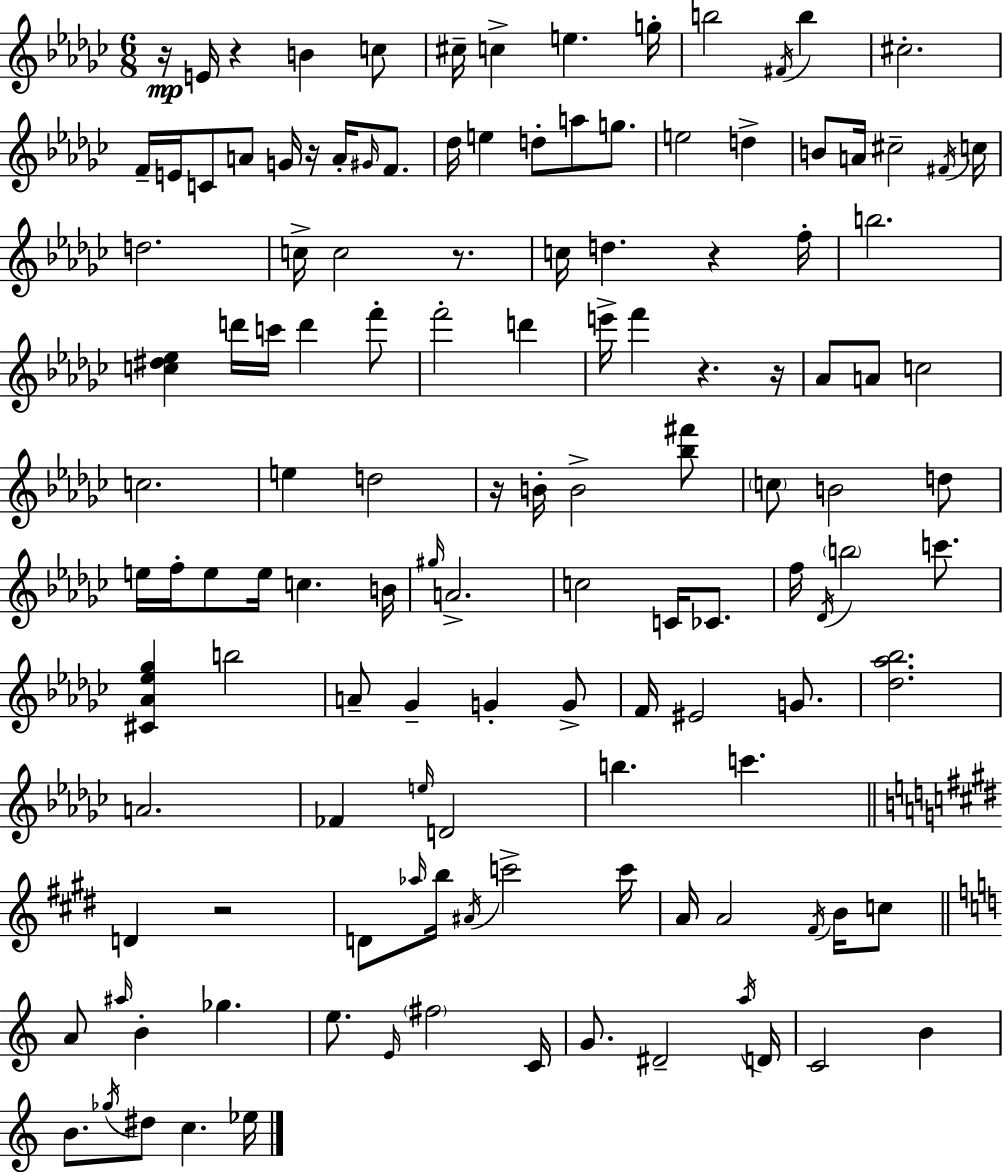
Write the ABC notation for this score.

X:1
T:
M:6/8
L:1/8
K:Ebm
!mp!z/2 =E/2 z2 =B2 =c | !tenuto!^c/2 !accent!=c2 =e3 .=g/2 | =b4 {/^F/2} =b2 | .^c6 |
!tenuto!F/2 =E/2 =C =A =G/2 z/2 .=A/2 {^G/2} F3/2 | d/2 =e2 .=d =a =g3/2 | =e4 !accent!=d2 | =B =A/2 !tenuto!^c4 {/^F/2} =c/2 |
=d6 | !accent!=c/2 =c4 z3/2 | =c/2 =d3 z2 .f/2 | =b6 |
[=c^de]2 =d'/2 =c'/2 =d'2 .f' | .f'4 =d'2 | !accent!=e'/2 f'2 z3 z/2 | A =A =c4 |
=c6 | =e2 =d4 | z/2 .=B/2 !accent!=B4 [_b^f'] | =c =B4 =d |
=e/2 .f/2 =e =e/2 =c3 =B/2 | {^g/2} !accent!=A6 | =c4 =C/2 _C3/2 | f/2 {/D/2} =b4 =c'3/2 |
[^CAeg]2 =b4 | !tenuto!=A !tenuto!G2 .=G2 !accent!=G | F/2 ^E4 =G3/2 | [dab]6 |
=A6 | _F2 {=e/2} =D4 | =b3 =c'3 ||
K:E
=D2 z4 | =D {_a/2} b/2 {/^A/2} !accent!=c'4 =c'/2 | A/2 A4 {/F/2} B/2 =c ||
K:C
A {^a/2} .B2 _g3 | e3/2 {E/2} ^f4 C/2 | G3/2 !tenuto!^D4 {/a/2} =D/2 | C4 B2 |
B3/2 {/_g/2} ^d c3 _e/2 |]